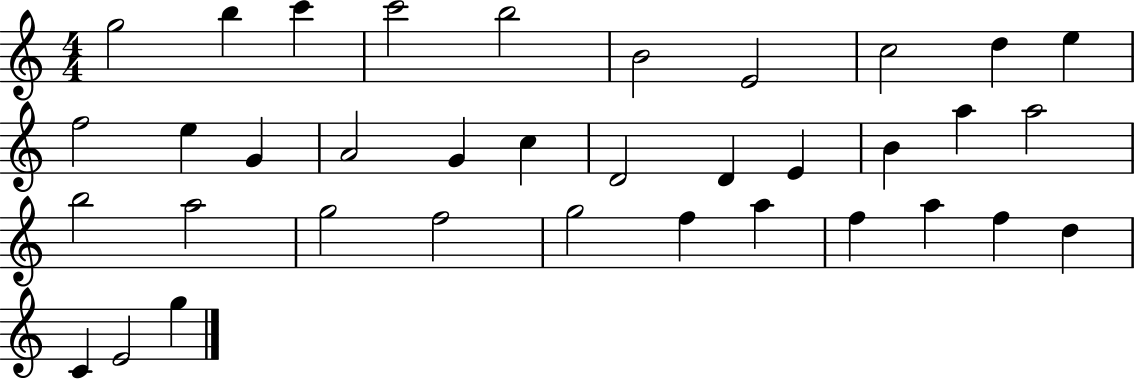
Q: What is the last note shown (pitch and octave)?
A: G5